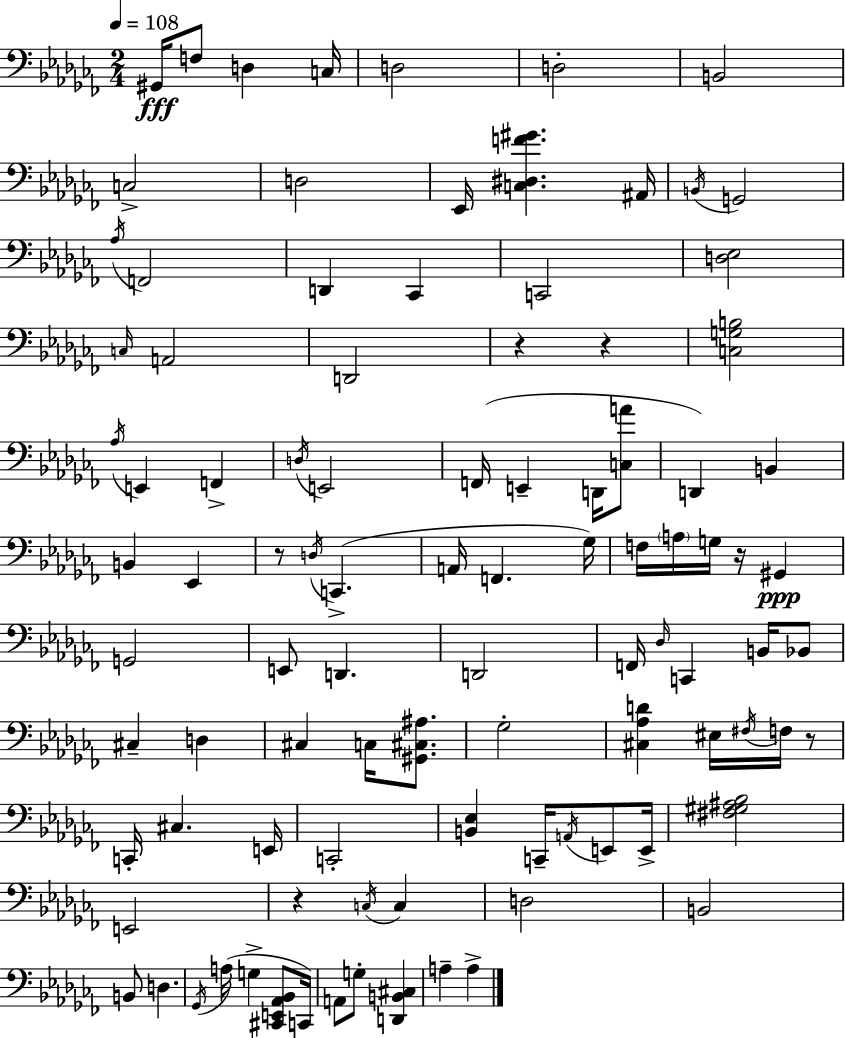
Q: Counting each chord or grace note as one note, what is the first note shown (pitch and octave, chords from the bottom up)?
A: G#2